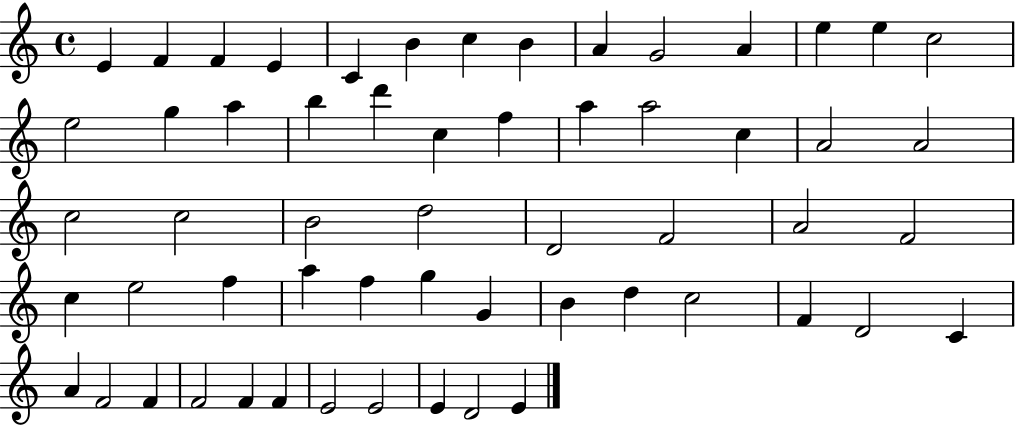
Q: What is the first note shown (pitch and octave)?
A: E4